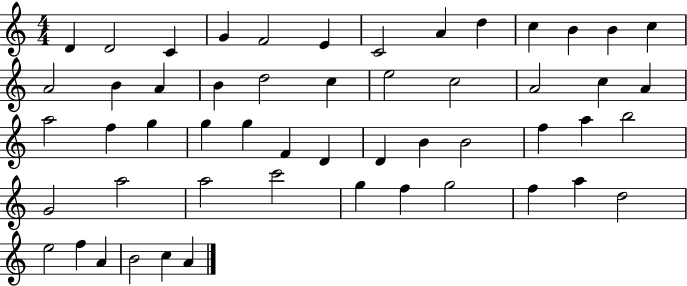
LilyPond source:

{
  \clef treble
  \numericTimeSignature
  \time 4/4
  \key c \major
  d'4 d'2 c'4 | g'4 f'2 e'4 | c'2 a'4 d''4 | c''4 b'4 b'4 c''4 | \break a'2 b'4 a'4 | b'4 d''2 c''4 | e''2 c''2 | a'2 c''4 a'4 | \break a''2 f''4 g''4 | g''4 g''4 f'4 d'4 | d'4 b'4 b'2 | f''4 a''4 b''2 | \break g'2 a''2 | a''2 c'''2 | g''4 f''4 g''2 | f''4 a''4 d''2 | \break e''2 f''4 a'4 | b'2 c''4 a'4 | \bar "|."
}